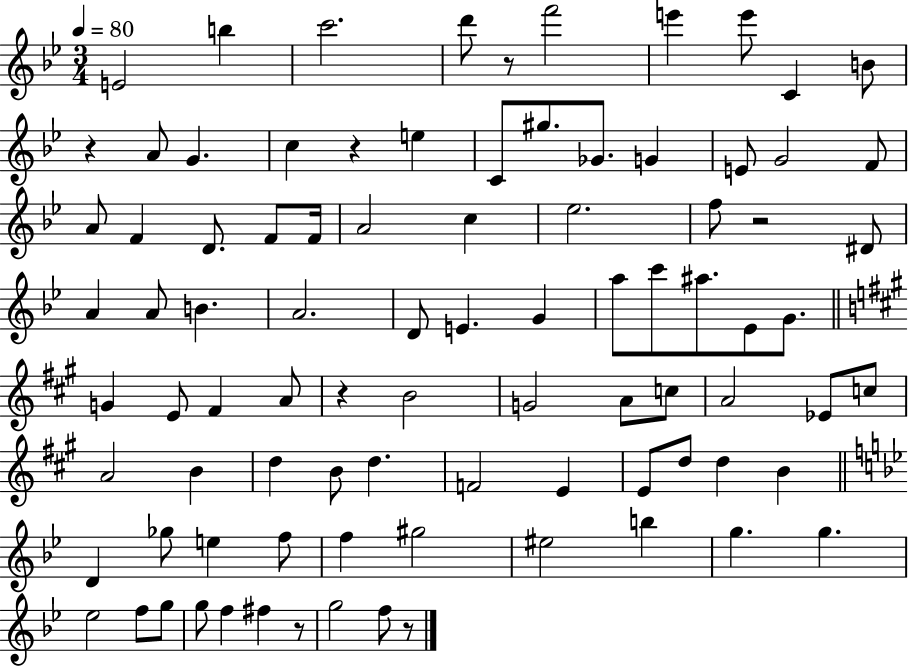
E4/h B5/q C6/h. D6/e R/e F6/h E6/q E6/e C4/q B4/e R/q A4/e G4/q. C5/q R/q E5/q C4/e G#5/e. Gb4/e. G4/q E4/e G4/h F4/e A4/e F4/q D4/e. F4/e F4/s A4/h C5/q Eb5/h. F5/e R/h D#4/e A4/q A4/e B4/q. A4/h. D4/e E4/q. G4/q A5/e C6/e A#5/e. Eb4/e G4/e. G4/q E4/e F#4/q A4/e R/q B4/h G4/h A4/e C5/e A4/h Eb4/e C5/e A4/h B4/q D5/q B4/e D5/q. F4/h E4/q E4/e D5/e D5/q B4/q D4/q Gb5/e E5/q F5/e F5/q G#5/h E#5/h B5/q G5/q. G5/q. Eb5/h F5/e G5/e G5/e F5/q F#5/q R/e G5/h F5/e R/e